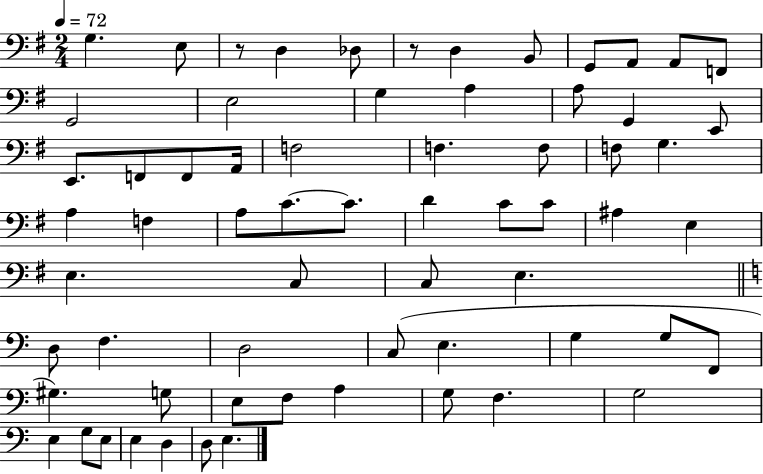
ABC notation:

X:1
T:
M:2/4
L:1/8
Q:1/4=72
K:G clef=bass
G,3 E, | z D,2 _D, | z D,2 B,, | G,, A,, A,, =F,, |
G,,4 | E,4 | G,2 A,2 | A, G,,2 E,, |
E,,3/2 =F,, =F,, A,,/2 | =F,4 | =F,3 =F, | =F, G,3 |
A,2 =F,2 | A, C3/2- C3/2 | D2 C C | ^A,2 E,2 |
E,3 C, | C, E,3 ||
K:C clef=bass
D, F,3 | D,4 | (C, E,3 | G,2 G, F,, |
^G,3) =G, | E, F, A,2 | G, F,3 | G,4 |
E,2 G, E, | E,2 D,2 | D, E,3 |]